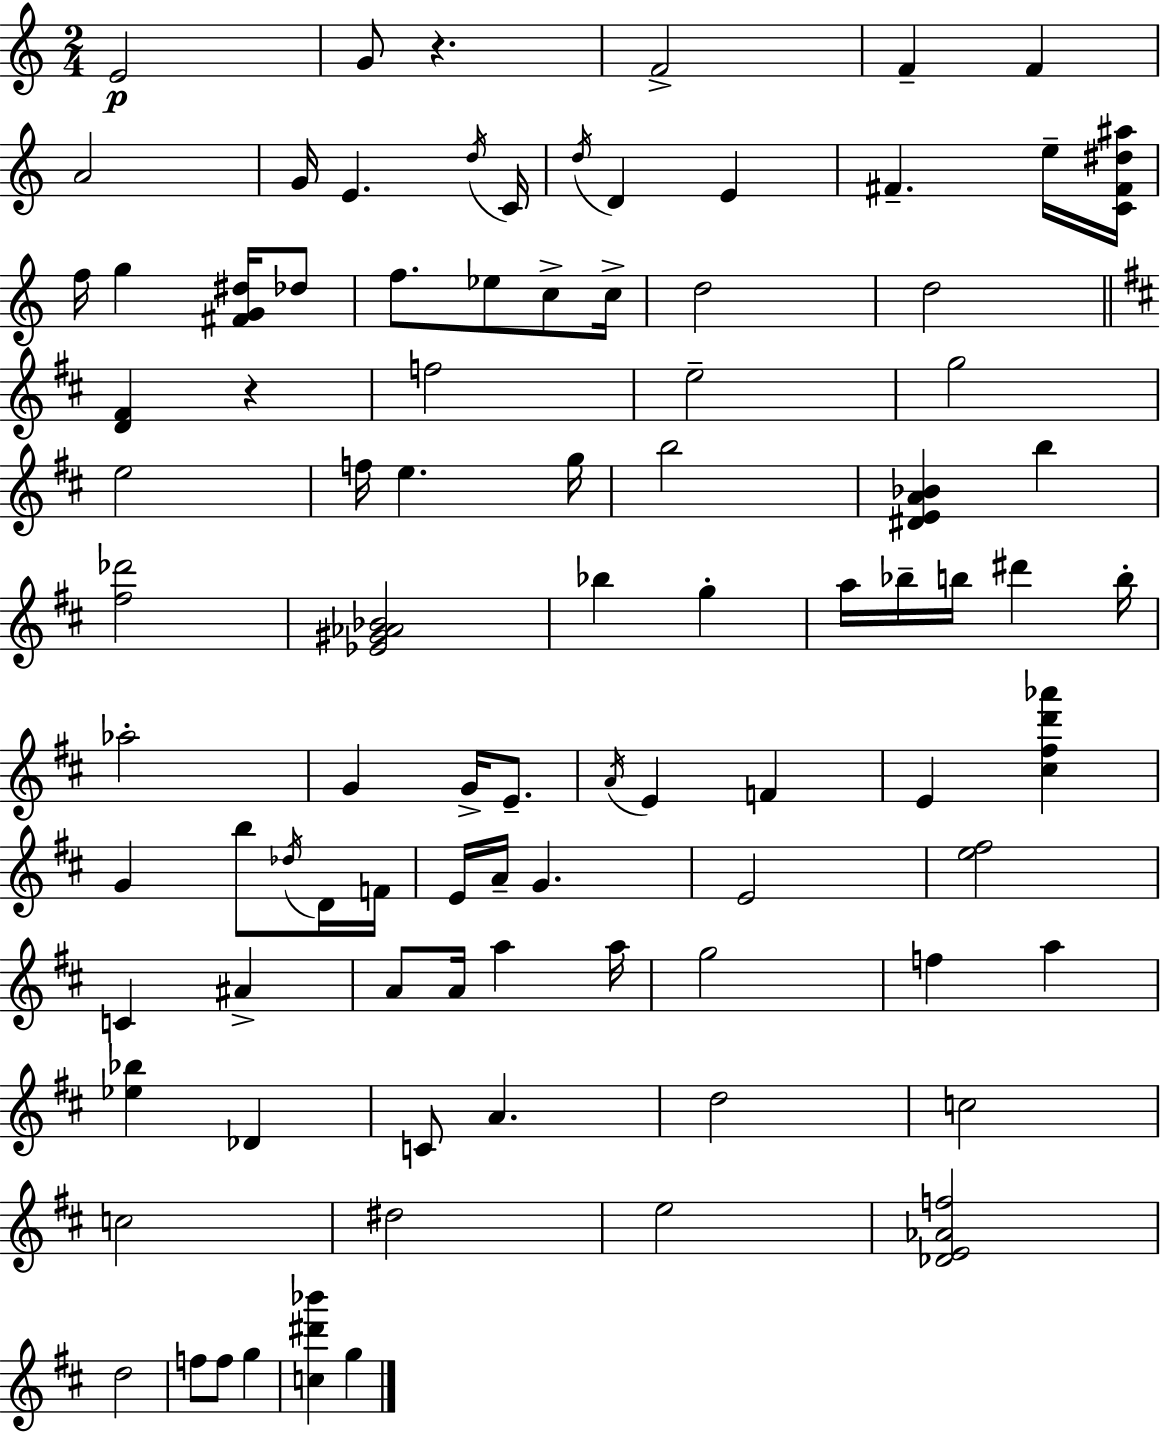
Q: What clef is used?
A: treble